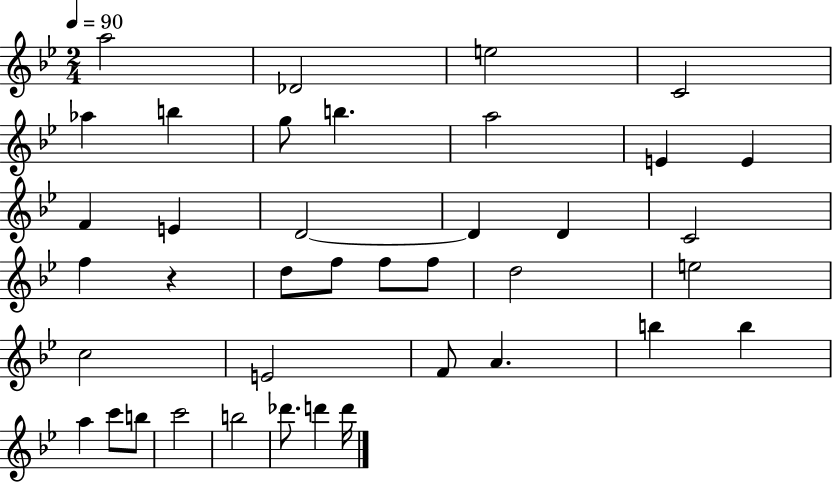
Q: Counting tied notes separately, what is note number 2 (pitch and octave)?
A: Db4